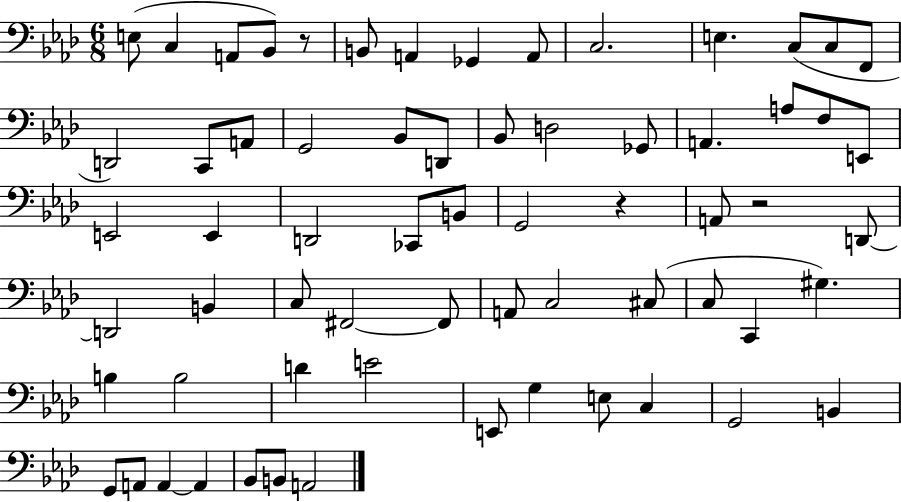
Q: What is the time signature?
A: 6/8